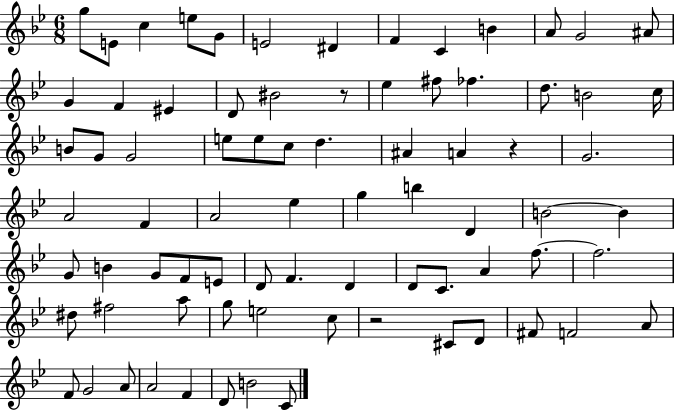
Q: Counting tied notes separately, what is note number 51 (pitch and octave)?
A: D4